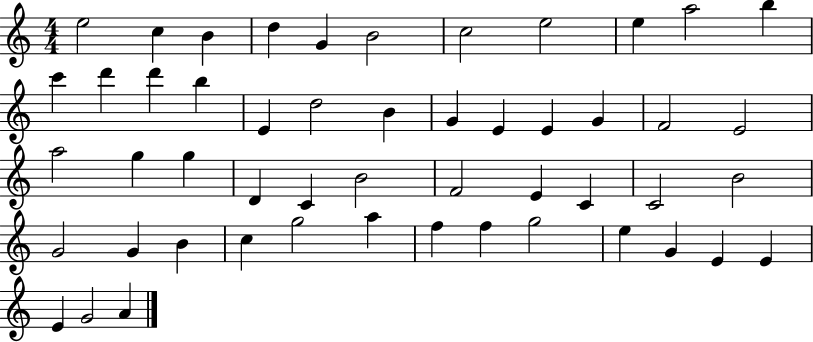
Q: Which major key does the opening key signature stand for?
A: C major